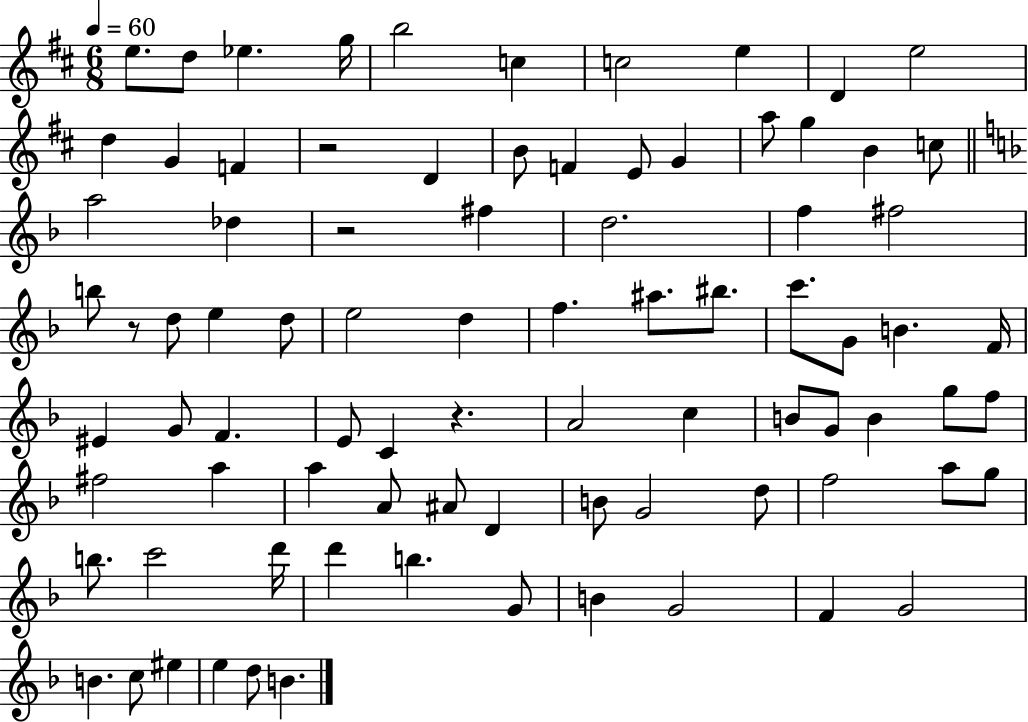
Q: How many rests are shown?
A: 4